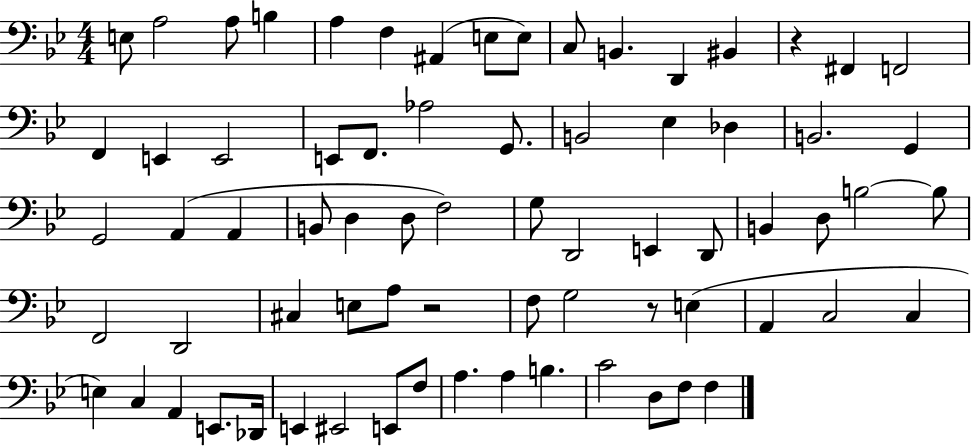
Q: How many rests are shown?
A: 3